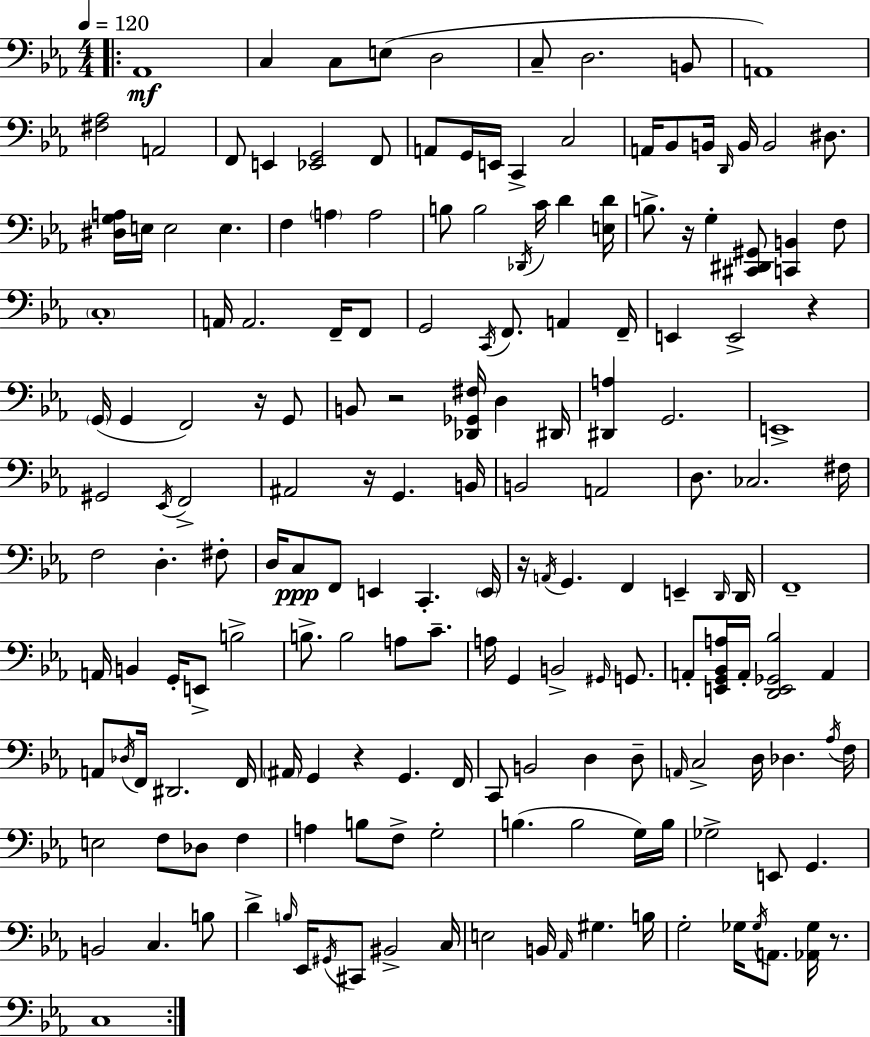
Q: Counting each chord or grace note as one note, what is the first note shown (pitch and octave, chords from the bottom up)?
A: Ab2